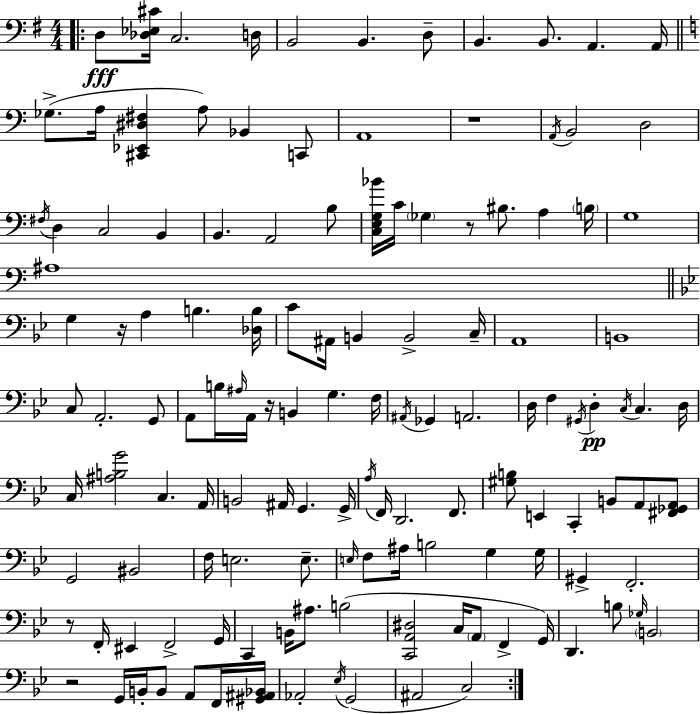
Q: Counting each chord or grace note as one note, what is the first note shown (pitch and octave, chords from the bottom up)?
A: D3